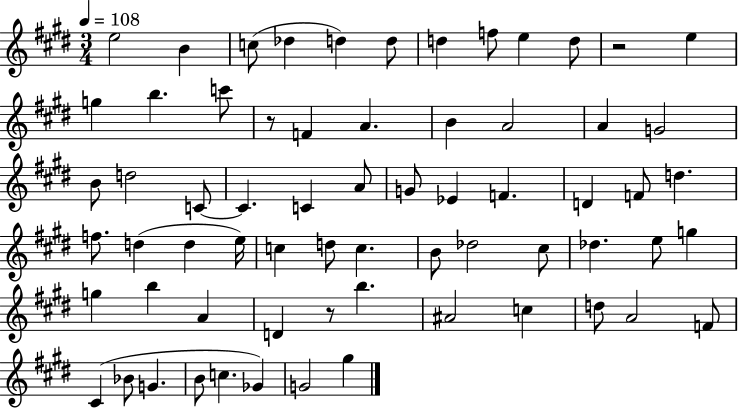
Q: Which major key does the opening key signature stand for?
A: E major